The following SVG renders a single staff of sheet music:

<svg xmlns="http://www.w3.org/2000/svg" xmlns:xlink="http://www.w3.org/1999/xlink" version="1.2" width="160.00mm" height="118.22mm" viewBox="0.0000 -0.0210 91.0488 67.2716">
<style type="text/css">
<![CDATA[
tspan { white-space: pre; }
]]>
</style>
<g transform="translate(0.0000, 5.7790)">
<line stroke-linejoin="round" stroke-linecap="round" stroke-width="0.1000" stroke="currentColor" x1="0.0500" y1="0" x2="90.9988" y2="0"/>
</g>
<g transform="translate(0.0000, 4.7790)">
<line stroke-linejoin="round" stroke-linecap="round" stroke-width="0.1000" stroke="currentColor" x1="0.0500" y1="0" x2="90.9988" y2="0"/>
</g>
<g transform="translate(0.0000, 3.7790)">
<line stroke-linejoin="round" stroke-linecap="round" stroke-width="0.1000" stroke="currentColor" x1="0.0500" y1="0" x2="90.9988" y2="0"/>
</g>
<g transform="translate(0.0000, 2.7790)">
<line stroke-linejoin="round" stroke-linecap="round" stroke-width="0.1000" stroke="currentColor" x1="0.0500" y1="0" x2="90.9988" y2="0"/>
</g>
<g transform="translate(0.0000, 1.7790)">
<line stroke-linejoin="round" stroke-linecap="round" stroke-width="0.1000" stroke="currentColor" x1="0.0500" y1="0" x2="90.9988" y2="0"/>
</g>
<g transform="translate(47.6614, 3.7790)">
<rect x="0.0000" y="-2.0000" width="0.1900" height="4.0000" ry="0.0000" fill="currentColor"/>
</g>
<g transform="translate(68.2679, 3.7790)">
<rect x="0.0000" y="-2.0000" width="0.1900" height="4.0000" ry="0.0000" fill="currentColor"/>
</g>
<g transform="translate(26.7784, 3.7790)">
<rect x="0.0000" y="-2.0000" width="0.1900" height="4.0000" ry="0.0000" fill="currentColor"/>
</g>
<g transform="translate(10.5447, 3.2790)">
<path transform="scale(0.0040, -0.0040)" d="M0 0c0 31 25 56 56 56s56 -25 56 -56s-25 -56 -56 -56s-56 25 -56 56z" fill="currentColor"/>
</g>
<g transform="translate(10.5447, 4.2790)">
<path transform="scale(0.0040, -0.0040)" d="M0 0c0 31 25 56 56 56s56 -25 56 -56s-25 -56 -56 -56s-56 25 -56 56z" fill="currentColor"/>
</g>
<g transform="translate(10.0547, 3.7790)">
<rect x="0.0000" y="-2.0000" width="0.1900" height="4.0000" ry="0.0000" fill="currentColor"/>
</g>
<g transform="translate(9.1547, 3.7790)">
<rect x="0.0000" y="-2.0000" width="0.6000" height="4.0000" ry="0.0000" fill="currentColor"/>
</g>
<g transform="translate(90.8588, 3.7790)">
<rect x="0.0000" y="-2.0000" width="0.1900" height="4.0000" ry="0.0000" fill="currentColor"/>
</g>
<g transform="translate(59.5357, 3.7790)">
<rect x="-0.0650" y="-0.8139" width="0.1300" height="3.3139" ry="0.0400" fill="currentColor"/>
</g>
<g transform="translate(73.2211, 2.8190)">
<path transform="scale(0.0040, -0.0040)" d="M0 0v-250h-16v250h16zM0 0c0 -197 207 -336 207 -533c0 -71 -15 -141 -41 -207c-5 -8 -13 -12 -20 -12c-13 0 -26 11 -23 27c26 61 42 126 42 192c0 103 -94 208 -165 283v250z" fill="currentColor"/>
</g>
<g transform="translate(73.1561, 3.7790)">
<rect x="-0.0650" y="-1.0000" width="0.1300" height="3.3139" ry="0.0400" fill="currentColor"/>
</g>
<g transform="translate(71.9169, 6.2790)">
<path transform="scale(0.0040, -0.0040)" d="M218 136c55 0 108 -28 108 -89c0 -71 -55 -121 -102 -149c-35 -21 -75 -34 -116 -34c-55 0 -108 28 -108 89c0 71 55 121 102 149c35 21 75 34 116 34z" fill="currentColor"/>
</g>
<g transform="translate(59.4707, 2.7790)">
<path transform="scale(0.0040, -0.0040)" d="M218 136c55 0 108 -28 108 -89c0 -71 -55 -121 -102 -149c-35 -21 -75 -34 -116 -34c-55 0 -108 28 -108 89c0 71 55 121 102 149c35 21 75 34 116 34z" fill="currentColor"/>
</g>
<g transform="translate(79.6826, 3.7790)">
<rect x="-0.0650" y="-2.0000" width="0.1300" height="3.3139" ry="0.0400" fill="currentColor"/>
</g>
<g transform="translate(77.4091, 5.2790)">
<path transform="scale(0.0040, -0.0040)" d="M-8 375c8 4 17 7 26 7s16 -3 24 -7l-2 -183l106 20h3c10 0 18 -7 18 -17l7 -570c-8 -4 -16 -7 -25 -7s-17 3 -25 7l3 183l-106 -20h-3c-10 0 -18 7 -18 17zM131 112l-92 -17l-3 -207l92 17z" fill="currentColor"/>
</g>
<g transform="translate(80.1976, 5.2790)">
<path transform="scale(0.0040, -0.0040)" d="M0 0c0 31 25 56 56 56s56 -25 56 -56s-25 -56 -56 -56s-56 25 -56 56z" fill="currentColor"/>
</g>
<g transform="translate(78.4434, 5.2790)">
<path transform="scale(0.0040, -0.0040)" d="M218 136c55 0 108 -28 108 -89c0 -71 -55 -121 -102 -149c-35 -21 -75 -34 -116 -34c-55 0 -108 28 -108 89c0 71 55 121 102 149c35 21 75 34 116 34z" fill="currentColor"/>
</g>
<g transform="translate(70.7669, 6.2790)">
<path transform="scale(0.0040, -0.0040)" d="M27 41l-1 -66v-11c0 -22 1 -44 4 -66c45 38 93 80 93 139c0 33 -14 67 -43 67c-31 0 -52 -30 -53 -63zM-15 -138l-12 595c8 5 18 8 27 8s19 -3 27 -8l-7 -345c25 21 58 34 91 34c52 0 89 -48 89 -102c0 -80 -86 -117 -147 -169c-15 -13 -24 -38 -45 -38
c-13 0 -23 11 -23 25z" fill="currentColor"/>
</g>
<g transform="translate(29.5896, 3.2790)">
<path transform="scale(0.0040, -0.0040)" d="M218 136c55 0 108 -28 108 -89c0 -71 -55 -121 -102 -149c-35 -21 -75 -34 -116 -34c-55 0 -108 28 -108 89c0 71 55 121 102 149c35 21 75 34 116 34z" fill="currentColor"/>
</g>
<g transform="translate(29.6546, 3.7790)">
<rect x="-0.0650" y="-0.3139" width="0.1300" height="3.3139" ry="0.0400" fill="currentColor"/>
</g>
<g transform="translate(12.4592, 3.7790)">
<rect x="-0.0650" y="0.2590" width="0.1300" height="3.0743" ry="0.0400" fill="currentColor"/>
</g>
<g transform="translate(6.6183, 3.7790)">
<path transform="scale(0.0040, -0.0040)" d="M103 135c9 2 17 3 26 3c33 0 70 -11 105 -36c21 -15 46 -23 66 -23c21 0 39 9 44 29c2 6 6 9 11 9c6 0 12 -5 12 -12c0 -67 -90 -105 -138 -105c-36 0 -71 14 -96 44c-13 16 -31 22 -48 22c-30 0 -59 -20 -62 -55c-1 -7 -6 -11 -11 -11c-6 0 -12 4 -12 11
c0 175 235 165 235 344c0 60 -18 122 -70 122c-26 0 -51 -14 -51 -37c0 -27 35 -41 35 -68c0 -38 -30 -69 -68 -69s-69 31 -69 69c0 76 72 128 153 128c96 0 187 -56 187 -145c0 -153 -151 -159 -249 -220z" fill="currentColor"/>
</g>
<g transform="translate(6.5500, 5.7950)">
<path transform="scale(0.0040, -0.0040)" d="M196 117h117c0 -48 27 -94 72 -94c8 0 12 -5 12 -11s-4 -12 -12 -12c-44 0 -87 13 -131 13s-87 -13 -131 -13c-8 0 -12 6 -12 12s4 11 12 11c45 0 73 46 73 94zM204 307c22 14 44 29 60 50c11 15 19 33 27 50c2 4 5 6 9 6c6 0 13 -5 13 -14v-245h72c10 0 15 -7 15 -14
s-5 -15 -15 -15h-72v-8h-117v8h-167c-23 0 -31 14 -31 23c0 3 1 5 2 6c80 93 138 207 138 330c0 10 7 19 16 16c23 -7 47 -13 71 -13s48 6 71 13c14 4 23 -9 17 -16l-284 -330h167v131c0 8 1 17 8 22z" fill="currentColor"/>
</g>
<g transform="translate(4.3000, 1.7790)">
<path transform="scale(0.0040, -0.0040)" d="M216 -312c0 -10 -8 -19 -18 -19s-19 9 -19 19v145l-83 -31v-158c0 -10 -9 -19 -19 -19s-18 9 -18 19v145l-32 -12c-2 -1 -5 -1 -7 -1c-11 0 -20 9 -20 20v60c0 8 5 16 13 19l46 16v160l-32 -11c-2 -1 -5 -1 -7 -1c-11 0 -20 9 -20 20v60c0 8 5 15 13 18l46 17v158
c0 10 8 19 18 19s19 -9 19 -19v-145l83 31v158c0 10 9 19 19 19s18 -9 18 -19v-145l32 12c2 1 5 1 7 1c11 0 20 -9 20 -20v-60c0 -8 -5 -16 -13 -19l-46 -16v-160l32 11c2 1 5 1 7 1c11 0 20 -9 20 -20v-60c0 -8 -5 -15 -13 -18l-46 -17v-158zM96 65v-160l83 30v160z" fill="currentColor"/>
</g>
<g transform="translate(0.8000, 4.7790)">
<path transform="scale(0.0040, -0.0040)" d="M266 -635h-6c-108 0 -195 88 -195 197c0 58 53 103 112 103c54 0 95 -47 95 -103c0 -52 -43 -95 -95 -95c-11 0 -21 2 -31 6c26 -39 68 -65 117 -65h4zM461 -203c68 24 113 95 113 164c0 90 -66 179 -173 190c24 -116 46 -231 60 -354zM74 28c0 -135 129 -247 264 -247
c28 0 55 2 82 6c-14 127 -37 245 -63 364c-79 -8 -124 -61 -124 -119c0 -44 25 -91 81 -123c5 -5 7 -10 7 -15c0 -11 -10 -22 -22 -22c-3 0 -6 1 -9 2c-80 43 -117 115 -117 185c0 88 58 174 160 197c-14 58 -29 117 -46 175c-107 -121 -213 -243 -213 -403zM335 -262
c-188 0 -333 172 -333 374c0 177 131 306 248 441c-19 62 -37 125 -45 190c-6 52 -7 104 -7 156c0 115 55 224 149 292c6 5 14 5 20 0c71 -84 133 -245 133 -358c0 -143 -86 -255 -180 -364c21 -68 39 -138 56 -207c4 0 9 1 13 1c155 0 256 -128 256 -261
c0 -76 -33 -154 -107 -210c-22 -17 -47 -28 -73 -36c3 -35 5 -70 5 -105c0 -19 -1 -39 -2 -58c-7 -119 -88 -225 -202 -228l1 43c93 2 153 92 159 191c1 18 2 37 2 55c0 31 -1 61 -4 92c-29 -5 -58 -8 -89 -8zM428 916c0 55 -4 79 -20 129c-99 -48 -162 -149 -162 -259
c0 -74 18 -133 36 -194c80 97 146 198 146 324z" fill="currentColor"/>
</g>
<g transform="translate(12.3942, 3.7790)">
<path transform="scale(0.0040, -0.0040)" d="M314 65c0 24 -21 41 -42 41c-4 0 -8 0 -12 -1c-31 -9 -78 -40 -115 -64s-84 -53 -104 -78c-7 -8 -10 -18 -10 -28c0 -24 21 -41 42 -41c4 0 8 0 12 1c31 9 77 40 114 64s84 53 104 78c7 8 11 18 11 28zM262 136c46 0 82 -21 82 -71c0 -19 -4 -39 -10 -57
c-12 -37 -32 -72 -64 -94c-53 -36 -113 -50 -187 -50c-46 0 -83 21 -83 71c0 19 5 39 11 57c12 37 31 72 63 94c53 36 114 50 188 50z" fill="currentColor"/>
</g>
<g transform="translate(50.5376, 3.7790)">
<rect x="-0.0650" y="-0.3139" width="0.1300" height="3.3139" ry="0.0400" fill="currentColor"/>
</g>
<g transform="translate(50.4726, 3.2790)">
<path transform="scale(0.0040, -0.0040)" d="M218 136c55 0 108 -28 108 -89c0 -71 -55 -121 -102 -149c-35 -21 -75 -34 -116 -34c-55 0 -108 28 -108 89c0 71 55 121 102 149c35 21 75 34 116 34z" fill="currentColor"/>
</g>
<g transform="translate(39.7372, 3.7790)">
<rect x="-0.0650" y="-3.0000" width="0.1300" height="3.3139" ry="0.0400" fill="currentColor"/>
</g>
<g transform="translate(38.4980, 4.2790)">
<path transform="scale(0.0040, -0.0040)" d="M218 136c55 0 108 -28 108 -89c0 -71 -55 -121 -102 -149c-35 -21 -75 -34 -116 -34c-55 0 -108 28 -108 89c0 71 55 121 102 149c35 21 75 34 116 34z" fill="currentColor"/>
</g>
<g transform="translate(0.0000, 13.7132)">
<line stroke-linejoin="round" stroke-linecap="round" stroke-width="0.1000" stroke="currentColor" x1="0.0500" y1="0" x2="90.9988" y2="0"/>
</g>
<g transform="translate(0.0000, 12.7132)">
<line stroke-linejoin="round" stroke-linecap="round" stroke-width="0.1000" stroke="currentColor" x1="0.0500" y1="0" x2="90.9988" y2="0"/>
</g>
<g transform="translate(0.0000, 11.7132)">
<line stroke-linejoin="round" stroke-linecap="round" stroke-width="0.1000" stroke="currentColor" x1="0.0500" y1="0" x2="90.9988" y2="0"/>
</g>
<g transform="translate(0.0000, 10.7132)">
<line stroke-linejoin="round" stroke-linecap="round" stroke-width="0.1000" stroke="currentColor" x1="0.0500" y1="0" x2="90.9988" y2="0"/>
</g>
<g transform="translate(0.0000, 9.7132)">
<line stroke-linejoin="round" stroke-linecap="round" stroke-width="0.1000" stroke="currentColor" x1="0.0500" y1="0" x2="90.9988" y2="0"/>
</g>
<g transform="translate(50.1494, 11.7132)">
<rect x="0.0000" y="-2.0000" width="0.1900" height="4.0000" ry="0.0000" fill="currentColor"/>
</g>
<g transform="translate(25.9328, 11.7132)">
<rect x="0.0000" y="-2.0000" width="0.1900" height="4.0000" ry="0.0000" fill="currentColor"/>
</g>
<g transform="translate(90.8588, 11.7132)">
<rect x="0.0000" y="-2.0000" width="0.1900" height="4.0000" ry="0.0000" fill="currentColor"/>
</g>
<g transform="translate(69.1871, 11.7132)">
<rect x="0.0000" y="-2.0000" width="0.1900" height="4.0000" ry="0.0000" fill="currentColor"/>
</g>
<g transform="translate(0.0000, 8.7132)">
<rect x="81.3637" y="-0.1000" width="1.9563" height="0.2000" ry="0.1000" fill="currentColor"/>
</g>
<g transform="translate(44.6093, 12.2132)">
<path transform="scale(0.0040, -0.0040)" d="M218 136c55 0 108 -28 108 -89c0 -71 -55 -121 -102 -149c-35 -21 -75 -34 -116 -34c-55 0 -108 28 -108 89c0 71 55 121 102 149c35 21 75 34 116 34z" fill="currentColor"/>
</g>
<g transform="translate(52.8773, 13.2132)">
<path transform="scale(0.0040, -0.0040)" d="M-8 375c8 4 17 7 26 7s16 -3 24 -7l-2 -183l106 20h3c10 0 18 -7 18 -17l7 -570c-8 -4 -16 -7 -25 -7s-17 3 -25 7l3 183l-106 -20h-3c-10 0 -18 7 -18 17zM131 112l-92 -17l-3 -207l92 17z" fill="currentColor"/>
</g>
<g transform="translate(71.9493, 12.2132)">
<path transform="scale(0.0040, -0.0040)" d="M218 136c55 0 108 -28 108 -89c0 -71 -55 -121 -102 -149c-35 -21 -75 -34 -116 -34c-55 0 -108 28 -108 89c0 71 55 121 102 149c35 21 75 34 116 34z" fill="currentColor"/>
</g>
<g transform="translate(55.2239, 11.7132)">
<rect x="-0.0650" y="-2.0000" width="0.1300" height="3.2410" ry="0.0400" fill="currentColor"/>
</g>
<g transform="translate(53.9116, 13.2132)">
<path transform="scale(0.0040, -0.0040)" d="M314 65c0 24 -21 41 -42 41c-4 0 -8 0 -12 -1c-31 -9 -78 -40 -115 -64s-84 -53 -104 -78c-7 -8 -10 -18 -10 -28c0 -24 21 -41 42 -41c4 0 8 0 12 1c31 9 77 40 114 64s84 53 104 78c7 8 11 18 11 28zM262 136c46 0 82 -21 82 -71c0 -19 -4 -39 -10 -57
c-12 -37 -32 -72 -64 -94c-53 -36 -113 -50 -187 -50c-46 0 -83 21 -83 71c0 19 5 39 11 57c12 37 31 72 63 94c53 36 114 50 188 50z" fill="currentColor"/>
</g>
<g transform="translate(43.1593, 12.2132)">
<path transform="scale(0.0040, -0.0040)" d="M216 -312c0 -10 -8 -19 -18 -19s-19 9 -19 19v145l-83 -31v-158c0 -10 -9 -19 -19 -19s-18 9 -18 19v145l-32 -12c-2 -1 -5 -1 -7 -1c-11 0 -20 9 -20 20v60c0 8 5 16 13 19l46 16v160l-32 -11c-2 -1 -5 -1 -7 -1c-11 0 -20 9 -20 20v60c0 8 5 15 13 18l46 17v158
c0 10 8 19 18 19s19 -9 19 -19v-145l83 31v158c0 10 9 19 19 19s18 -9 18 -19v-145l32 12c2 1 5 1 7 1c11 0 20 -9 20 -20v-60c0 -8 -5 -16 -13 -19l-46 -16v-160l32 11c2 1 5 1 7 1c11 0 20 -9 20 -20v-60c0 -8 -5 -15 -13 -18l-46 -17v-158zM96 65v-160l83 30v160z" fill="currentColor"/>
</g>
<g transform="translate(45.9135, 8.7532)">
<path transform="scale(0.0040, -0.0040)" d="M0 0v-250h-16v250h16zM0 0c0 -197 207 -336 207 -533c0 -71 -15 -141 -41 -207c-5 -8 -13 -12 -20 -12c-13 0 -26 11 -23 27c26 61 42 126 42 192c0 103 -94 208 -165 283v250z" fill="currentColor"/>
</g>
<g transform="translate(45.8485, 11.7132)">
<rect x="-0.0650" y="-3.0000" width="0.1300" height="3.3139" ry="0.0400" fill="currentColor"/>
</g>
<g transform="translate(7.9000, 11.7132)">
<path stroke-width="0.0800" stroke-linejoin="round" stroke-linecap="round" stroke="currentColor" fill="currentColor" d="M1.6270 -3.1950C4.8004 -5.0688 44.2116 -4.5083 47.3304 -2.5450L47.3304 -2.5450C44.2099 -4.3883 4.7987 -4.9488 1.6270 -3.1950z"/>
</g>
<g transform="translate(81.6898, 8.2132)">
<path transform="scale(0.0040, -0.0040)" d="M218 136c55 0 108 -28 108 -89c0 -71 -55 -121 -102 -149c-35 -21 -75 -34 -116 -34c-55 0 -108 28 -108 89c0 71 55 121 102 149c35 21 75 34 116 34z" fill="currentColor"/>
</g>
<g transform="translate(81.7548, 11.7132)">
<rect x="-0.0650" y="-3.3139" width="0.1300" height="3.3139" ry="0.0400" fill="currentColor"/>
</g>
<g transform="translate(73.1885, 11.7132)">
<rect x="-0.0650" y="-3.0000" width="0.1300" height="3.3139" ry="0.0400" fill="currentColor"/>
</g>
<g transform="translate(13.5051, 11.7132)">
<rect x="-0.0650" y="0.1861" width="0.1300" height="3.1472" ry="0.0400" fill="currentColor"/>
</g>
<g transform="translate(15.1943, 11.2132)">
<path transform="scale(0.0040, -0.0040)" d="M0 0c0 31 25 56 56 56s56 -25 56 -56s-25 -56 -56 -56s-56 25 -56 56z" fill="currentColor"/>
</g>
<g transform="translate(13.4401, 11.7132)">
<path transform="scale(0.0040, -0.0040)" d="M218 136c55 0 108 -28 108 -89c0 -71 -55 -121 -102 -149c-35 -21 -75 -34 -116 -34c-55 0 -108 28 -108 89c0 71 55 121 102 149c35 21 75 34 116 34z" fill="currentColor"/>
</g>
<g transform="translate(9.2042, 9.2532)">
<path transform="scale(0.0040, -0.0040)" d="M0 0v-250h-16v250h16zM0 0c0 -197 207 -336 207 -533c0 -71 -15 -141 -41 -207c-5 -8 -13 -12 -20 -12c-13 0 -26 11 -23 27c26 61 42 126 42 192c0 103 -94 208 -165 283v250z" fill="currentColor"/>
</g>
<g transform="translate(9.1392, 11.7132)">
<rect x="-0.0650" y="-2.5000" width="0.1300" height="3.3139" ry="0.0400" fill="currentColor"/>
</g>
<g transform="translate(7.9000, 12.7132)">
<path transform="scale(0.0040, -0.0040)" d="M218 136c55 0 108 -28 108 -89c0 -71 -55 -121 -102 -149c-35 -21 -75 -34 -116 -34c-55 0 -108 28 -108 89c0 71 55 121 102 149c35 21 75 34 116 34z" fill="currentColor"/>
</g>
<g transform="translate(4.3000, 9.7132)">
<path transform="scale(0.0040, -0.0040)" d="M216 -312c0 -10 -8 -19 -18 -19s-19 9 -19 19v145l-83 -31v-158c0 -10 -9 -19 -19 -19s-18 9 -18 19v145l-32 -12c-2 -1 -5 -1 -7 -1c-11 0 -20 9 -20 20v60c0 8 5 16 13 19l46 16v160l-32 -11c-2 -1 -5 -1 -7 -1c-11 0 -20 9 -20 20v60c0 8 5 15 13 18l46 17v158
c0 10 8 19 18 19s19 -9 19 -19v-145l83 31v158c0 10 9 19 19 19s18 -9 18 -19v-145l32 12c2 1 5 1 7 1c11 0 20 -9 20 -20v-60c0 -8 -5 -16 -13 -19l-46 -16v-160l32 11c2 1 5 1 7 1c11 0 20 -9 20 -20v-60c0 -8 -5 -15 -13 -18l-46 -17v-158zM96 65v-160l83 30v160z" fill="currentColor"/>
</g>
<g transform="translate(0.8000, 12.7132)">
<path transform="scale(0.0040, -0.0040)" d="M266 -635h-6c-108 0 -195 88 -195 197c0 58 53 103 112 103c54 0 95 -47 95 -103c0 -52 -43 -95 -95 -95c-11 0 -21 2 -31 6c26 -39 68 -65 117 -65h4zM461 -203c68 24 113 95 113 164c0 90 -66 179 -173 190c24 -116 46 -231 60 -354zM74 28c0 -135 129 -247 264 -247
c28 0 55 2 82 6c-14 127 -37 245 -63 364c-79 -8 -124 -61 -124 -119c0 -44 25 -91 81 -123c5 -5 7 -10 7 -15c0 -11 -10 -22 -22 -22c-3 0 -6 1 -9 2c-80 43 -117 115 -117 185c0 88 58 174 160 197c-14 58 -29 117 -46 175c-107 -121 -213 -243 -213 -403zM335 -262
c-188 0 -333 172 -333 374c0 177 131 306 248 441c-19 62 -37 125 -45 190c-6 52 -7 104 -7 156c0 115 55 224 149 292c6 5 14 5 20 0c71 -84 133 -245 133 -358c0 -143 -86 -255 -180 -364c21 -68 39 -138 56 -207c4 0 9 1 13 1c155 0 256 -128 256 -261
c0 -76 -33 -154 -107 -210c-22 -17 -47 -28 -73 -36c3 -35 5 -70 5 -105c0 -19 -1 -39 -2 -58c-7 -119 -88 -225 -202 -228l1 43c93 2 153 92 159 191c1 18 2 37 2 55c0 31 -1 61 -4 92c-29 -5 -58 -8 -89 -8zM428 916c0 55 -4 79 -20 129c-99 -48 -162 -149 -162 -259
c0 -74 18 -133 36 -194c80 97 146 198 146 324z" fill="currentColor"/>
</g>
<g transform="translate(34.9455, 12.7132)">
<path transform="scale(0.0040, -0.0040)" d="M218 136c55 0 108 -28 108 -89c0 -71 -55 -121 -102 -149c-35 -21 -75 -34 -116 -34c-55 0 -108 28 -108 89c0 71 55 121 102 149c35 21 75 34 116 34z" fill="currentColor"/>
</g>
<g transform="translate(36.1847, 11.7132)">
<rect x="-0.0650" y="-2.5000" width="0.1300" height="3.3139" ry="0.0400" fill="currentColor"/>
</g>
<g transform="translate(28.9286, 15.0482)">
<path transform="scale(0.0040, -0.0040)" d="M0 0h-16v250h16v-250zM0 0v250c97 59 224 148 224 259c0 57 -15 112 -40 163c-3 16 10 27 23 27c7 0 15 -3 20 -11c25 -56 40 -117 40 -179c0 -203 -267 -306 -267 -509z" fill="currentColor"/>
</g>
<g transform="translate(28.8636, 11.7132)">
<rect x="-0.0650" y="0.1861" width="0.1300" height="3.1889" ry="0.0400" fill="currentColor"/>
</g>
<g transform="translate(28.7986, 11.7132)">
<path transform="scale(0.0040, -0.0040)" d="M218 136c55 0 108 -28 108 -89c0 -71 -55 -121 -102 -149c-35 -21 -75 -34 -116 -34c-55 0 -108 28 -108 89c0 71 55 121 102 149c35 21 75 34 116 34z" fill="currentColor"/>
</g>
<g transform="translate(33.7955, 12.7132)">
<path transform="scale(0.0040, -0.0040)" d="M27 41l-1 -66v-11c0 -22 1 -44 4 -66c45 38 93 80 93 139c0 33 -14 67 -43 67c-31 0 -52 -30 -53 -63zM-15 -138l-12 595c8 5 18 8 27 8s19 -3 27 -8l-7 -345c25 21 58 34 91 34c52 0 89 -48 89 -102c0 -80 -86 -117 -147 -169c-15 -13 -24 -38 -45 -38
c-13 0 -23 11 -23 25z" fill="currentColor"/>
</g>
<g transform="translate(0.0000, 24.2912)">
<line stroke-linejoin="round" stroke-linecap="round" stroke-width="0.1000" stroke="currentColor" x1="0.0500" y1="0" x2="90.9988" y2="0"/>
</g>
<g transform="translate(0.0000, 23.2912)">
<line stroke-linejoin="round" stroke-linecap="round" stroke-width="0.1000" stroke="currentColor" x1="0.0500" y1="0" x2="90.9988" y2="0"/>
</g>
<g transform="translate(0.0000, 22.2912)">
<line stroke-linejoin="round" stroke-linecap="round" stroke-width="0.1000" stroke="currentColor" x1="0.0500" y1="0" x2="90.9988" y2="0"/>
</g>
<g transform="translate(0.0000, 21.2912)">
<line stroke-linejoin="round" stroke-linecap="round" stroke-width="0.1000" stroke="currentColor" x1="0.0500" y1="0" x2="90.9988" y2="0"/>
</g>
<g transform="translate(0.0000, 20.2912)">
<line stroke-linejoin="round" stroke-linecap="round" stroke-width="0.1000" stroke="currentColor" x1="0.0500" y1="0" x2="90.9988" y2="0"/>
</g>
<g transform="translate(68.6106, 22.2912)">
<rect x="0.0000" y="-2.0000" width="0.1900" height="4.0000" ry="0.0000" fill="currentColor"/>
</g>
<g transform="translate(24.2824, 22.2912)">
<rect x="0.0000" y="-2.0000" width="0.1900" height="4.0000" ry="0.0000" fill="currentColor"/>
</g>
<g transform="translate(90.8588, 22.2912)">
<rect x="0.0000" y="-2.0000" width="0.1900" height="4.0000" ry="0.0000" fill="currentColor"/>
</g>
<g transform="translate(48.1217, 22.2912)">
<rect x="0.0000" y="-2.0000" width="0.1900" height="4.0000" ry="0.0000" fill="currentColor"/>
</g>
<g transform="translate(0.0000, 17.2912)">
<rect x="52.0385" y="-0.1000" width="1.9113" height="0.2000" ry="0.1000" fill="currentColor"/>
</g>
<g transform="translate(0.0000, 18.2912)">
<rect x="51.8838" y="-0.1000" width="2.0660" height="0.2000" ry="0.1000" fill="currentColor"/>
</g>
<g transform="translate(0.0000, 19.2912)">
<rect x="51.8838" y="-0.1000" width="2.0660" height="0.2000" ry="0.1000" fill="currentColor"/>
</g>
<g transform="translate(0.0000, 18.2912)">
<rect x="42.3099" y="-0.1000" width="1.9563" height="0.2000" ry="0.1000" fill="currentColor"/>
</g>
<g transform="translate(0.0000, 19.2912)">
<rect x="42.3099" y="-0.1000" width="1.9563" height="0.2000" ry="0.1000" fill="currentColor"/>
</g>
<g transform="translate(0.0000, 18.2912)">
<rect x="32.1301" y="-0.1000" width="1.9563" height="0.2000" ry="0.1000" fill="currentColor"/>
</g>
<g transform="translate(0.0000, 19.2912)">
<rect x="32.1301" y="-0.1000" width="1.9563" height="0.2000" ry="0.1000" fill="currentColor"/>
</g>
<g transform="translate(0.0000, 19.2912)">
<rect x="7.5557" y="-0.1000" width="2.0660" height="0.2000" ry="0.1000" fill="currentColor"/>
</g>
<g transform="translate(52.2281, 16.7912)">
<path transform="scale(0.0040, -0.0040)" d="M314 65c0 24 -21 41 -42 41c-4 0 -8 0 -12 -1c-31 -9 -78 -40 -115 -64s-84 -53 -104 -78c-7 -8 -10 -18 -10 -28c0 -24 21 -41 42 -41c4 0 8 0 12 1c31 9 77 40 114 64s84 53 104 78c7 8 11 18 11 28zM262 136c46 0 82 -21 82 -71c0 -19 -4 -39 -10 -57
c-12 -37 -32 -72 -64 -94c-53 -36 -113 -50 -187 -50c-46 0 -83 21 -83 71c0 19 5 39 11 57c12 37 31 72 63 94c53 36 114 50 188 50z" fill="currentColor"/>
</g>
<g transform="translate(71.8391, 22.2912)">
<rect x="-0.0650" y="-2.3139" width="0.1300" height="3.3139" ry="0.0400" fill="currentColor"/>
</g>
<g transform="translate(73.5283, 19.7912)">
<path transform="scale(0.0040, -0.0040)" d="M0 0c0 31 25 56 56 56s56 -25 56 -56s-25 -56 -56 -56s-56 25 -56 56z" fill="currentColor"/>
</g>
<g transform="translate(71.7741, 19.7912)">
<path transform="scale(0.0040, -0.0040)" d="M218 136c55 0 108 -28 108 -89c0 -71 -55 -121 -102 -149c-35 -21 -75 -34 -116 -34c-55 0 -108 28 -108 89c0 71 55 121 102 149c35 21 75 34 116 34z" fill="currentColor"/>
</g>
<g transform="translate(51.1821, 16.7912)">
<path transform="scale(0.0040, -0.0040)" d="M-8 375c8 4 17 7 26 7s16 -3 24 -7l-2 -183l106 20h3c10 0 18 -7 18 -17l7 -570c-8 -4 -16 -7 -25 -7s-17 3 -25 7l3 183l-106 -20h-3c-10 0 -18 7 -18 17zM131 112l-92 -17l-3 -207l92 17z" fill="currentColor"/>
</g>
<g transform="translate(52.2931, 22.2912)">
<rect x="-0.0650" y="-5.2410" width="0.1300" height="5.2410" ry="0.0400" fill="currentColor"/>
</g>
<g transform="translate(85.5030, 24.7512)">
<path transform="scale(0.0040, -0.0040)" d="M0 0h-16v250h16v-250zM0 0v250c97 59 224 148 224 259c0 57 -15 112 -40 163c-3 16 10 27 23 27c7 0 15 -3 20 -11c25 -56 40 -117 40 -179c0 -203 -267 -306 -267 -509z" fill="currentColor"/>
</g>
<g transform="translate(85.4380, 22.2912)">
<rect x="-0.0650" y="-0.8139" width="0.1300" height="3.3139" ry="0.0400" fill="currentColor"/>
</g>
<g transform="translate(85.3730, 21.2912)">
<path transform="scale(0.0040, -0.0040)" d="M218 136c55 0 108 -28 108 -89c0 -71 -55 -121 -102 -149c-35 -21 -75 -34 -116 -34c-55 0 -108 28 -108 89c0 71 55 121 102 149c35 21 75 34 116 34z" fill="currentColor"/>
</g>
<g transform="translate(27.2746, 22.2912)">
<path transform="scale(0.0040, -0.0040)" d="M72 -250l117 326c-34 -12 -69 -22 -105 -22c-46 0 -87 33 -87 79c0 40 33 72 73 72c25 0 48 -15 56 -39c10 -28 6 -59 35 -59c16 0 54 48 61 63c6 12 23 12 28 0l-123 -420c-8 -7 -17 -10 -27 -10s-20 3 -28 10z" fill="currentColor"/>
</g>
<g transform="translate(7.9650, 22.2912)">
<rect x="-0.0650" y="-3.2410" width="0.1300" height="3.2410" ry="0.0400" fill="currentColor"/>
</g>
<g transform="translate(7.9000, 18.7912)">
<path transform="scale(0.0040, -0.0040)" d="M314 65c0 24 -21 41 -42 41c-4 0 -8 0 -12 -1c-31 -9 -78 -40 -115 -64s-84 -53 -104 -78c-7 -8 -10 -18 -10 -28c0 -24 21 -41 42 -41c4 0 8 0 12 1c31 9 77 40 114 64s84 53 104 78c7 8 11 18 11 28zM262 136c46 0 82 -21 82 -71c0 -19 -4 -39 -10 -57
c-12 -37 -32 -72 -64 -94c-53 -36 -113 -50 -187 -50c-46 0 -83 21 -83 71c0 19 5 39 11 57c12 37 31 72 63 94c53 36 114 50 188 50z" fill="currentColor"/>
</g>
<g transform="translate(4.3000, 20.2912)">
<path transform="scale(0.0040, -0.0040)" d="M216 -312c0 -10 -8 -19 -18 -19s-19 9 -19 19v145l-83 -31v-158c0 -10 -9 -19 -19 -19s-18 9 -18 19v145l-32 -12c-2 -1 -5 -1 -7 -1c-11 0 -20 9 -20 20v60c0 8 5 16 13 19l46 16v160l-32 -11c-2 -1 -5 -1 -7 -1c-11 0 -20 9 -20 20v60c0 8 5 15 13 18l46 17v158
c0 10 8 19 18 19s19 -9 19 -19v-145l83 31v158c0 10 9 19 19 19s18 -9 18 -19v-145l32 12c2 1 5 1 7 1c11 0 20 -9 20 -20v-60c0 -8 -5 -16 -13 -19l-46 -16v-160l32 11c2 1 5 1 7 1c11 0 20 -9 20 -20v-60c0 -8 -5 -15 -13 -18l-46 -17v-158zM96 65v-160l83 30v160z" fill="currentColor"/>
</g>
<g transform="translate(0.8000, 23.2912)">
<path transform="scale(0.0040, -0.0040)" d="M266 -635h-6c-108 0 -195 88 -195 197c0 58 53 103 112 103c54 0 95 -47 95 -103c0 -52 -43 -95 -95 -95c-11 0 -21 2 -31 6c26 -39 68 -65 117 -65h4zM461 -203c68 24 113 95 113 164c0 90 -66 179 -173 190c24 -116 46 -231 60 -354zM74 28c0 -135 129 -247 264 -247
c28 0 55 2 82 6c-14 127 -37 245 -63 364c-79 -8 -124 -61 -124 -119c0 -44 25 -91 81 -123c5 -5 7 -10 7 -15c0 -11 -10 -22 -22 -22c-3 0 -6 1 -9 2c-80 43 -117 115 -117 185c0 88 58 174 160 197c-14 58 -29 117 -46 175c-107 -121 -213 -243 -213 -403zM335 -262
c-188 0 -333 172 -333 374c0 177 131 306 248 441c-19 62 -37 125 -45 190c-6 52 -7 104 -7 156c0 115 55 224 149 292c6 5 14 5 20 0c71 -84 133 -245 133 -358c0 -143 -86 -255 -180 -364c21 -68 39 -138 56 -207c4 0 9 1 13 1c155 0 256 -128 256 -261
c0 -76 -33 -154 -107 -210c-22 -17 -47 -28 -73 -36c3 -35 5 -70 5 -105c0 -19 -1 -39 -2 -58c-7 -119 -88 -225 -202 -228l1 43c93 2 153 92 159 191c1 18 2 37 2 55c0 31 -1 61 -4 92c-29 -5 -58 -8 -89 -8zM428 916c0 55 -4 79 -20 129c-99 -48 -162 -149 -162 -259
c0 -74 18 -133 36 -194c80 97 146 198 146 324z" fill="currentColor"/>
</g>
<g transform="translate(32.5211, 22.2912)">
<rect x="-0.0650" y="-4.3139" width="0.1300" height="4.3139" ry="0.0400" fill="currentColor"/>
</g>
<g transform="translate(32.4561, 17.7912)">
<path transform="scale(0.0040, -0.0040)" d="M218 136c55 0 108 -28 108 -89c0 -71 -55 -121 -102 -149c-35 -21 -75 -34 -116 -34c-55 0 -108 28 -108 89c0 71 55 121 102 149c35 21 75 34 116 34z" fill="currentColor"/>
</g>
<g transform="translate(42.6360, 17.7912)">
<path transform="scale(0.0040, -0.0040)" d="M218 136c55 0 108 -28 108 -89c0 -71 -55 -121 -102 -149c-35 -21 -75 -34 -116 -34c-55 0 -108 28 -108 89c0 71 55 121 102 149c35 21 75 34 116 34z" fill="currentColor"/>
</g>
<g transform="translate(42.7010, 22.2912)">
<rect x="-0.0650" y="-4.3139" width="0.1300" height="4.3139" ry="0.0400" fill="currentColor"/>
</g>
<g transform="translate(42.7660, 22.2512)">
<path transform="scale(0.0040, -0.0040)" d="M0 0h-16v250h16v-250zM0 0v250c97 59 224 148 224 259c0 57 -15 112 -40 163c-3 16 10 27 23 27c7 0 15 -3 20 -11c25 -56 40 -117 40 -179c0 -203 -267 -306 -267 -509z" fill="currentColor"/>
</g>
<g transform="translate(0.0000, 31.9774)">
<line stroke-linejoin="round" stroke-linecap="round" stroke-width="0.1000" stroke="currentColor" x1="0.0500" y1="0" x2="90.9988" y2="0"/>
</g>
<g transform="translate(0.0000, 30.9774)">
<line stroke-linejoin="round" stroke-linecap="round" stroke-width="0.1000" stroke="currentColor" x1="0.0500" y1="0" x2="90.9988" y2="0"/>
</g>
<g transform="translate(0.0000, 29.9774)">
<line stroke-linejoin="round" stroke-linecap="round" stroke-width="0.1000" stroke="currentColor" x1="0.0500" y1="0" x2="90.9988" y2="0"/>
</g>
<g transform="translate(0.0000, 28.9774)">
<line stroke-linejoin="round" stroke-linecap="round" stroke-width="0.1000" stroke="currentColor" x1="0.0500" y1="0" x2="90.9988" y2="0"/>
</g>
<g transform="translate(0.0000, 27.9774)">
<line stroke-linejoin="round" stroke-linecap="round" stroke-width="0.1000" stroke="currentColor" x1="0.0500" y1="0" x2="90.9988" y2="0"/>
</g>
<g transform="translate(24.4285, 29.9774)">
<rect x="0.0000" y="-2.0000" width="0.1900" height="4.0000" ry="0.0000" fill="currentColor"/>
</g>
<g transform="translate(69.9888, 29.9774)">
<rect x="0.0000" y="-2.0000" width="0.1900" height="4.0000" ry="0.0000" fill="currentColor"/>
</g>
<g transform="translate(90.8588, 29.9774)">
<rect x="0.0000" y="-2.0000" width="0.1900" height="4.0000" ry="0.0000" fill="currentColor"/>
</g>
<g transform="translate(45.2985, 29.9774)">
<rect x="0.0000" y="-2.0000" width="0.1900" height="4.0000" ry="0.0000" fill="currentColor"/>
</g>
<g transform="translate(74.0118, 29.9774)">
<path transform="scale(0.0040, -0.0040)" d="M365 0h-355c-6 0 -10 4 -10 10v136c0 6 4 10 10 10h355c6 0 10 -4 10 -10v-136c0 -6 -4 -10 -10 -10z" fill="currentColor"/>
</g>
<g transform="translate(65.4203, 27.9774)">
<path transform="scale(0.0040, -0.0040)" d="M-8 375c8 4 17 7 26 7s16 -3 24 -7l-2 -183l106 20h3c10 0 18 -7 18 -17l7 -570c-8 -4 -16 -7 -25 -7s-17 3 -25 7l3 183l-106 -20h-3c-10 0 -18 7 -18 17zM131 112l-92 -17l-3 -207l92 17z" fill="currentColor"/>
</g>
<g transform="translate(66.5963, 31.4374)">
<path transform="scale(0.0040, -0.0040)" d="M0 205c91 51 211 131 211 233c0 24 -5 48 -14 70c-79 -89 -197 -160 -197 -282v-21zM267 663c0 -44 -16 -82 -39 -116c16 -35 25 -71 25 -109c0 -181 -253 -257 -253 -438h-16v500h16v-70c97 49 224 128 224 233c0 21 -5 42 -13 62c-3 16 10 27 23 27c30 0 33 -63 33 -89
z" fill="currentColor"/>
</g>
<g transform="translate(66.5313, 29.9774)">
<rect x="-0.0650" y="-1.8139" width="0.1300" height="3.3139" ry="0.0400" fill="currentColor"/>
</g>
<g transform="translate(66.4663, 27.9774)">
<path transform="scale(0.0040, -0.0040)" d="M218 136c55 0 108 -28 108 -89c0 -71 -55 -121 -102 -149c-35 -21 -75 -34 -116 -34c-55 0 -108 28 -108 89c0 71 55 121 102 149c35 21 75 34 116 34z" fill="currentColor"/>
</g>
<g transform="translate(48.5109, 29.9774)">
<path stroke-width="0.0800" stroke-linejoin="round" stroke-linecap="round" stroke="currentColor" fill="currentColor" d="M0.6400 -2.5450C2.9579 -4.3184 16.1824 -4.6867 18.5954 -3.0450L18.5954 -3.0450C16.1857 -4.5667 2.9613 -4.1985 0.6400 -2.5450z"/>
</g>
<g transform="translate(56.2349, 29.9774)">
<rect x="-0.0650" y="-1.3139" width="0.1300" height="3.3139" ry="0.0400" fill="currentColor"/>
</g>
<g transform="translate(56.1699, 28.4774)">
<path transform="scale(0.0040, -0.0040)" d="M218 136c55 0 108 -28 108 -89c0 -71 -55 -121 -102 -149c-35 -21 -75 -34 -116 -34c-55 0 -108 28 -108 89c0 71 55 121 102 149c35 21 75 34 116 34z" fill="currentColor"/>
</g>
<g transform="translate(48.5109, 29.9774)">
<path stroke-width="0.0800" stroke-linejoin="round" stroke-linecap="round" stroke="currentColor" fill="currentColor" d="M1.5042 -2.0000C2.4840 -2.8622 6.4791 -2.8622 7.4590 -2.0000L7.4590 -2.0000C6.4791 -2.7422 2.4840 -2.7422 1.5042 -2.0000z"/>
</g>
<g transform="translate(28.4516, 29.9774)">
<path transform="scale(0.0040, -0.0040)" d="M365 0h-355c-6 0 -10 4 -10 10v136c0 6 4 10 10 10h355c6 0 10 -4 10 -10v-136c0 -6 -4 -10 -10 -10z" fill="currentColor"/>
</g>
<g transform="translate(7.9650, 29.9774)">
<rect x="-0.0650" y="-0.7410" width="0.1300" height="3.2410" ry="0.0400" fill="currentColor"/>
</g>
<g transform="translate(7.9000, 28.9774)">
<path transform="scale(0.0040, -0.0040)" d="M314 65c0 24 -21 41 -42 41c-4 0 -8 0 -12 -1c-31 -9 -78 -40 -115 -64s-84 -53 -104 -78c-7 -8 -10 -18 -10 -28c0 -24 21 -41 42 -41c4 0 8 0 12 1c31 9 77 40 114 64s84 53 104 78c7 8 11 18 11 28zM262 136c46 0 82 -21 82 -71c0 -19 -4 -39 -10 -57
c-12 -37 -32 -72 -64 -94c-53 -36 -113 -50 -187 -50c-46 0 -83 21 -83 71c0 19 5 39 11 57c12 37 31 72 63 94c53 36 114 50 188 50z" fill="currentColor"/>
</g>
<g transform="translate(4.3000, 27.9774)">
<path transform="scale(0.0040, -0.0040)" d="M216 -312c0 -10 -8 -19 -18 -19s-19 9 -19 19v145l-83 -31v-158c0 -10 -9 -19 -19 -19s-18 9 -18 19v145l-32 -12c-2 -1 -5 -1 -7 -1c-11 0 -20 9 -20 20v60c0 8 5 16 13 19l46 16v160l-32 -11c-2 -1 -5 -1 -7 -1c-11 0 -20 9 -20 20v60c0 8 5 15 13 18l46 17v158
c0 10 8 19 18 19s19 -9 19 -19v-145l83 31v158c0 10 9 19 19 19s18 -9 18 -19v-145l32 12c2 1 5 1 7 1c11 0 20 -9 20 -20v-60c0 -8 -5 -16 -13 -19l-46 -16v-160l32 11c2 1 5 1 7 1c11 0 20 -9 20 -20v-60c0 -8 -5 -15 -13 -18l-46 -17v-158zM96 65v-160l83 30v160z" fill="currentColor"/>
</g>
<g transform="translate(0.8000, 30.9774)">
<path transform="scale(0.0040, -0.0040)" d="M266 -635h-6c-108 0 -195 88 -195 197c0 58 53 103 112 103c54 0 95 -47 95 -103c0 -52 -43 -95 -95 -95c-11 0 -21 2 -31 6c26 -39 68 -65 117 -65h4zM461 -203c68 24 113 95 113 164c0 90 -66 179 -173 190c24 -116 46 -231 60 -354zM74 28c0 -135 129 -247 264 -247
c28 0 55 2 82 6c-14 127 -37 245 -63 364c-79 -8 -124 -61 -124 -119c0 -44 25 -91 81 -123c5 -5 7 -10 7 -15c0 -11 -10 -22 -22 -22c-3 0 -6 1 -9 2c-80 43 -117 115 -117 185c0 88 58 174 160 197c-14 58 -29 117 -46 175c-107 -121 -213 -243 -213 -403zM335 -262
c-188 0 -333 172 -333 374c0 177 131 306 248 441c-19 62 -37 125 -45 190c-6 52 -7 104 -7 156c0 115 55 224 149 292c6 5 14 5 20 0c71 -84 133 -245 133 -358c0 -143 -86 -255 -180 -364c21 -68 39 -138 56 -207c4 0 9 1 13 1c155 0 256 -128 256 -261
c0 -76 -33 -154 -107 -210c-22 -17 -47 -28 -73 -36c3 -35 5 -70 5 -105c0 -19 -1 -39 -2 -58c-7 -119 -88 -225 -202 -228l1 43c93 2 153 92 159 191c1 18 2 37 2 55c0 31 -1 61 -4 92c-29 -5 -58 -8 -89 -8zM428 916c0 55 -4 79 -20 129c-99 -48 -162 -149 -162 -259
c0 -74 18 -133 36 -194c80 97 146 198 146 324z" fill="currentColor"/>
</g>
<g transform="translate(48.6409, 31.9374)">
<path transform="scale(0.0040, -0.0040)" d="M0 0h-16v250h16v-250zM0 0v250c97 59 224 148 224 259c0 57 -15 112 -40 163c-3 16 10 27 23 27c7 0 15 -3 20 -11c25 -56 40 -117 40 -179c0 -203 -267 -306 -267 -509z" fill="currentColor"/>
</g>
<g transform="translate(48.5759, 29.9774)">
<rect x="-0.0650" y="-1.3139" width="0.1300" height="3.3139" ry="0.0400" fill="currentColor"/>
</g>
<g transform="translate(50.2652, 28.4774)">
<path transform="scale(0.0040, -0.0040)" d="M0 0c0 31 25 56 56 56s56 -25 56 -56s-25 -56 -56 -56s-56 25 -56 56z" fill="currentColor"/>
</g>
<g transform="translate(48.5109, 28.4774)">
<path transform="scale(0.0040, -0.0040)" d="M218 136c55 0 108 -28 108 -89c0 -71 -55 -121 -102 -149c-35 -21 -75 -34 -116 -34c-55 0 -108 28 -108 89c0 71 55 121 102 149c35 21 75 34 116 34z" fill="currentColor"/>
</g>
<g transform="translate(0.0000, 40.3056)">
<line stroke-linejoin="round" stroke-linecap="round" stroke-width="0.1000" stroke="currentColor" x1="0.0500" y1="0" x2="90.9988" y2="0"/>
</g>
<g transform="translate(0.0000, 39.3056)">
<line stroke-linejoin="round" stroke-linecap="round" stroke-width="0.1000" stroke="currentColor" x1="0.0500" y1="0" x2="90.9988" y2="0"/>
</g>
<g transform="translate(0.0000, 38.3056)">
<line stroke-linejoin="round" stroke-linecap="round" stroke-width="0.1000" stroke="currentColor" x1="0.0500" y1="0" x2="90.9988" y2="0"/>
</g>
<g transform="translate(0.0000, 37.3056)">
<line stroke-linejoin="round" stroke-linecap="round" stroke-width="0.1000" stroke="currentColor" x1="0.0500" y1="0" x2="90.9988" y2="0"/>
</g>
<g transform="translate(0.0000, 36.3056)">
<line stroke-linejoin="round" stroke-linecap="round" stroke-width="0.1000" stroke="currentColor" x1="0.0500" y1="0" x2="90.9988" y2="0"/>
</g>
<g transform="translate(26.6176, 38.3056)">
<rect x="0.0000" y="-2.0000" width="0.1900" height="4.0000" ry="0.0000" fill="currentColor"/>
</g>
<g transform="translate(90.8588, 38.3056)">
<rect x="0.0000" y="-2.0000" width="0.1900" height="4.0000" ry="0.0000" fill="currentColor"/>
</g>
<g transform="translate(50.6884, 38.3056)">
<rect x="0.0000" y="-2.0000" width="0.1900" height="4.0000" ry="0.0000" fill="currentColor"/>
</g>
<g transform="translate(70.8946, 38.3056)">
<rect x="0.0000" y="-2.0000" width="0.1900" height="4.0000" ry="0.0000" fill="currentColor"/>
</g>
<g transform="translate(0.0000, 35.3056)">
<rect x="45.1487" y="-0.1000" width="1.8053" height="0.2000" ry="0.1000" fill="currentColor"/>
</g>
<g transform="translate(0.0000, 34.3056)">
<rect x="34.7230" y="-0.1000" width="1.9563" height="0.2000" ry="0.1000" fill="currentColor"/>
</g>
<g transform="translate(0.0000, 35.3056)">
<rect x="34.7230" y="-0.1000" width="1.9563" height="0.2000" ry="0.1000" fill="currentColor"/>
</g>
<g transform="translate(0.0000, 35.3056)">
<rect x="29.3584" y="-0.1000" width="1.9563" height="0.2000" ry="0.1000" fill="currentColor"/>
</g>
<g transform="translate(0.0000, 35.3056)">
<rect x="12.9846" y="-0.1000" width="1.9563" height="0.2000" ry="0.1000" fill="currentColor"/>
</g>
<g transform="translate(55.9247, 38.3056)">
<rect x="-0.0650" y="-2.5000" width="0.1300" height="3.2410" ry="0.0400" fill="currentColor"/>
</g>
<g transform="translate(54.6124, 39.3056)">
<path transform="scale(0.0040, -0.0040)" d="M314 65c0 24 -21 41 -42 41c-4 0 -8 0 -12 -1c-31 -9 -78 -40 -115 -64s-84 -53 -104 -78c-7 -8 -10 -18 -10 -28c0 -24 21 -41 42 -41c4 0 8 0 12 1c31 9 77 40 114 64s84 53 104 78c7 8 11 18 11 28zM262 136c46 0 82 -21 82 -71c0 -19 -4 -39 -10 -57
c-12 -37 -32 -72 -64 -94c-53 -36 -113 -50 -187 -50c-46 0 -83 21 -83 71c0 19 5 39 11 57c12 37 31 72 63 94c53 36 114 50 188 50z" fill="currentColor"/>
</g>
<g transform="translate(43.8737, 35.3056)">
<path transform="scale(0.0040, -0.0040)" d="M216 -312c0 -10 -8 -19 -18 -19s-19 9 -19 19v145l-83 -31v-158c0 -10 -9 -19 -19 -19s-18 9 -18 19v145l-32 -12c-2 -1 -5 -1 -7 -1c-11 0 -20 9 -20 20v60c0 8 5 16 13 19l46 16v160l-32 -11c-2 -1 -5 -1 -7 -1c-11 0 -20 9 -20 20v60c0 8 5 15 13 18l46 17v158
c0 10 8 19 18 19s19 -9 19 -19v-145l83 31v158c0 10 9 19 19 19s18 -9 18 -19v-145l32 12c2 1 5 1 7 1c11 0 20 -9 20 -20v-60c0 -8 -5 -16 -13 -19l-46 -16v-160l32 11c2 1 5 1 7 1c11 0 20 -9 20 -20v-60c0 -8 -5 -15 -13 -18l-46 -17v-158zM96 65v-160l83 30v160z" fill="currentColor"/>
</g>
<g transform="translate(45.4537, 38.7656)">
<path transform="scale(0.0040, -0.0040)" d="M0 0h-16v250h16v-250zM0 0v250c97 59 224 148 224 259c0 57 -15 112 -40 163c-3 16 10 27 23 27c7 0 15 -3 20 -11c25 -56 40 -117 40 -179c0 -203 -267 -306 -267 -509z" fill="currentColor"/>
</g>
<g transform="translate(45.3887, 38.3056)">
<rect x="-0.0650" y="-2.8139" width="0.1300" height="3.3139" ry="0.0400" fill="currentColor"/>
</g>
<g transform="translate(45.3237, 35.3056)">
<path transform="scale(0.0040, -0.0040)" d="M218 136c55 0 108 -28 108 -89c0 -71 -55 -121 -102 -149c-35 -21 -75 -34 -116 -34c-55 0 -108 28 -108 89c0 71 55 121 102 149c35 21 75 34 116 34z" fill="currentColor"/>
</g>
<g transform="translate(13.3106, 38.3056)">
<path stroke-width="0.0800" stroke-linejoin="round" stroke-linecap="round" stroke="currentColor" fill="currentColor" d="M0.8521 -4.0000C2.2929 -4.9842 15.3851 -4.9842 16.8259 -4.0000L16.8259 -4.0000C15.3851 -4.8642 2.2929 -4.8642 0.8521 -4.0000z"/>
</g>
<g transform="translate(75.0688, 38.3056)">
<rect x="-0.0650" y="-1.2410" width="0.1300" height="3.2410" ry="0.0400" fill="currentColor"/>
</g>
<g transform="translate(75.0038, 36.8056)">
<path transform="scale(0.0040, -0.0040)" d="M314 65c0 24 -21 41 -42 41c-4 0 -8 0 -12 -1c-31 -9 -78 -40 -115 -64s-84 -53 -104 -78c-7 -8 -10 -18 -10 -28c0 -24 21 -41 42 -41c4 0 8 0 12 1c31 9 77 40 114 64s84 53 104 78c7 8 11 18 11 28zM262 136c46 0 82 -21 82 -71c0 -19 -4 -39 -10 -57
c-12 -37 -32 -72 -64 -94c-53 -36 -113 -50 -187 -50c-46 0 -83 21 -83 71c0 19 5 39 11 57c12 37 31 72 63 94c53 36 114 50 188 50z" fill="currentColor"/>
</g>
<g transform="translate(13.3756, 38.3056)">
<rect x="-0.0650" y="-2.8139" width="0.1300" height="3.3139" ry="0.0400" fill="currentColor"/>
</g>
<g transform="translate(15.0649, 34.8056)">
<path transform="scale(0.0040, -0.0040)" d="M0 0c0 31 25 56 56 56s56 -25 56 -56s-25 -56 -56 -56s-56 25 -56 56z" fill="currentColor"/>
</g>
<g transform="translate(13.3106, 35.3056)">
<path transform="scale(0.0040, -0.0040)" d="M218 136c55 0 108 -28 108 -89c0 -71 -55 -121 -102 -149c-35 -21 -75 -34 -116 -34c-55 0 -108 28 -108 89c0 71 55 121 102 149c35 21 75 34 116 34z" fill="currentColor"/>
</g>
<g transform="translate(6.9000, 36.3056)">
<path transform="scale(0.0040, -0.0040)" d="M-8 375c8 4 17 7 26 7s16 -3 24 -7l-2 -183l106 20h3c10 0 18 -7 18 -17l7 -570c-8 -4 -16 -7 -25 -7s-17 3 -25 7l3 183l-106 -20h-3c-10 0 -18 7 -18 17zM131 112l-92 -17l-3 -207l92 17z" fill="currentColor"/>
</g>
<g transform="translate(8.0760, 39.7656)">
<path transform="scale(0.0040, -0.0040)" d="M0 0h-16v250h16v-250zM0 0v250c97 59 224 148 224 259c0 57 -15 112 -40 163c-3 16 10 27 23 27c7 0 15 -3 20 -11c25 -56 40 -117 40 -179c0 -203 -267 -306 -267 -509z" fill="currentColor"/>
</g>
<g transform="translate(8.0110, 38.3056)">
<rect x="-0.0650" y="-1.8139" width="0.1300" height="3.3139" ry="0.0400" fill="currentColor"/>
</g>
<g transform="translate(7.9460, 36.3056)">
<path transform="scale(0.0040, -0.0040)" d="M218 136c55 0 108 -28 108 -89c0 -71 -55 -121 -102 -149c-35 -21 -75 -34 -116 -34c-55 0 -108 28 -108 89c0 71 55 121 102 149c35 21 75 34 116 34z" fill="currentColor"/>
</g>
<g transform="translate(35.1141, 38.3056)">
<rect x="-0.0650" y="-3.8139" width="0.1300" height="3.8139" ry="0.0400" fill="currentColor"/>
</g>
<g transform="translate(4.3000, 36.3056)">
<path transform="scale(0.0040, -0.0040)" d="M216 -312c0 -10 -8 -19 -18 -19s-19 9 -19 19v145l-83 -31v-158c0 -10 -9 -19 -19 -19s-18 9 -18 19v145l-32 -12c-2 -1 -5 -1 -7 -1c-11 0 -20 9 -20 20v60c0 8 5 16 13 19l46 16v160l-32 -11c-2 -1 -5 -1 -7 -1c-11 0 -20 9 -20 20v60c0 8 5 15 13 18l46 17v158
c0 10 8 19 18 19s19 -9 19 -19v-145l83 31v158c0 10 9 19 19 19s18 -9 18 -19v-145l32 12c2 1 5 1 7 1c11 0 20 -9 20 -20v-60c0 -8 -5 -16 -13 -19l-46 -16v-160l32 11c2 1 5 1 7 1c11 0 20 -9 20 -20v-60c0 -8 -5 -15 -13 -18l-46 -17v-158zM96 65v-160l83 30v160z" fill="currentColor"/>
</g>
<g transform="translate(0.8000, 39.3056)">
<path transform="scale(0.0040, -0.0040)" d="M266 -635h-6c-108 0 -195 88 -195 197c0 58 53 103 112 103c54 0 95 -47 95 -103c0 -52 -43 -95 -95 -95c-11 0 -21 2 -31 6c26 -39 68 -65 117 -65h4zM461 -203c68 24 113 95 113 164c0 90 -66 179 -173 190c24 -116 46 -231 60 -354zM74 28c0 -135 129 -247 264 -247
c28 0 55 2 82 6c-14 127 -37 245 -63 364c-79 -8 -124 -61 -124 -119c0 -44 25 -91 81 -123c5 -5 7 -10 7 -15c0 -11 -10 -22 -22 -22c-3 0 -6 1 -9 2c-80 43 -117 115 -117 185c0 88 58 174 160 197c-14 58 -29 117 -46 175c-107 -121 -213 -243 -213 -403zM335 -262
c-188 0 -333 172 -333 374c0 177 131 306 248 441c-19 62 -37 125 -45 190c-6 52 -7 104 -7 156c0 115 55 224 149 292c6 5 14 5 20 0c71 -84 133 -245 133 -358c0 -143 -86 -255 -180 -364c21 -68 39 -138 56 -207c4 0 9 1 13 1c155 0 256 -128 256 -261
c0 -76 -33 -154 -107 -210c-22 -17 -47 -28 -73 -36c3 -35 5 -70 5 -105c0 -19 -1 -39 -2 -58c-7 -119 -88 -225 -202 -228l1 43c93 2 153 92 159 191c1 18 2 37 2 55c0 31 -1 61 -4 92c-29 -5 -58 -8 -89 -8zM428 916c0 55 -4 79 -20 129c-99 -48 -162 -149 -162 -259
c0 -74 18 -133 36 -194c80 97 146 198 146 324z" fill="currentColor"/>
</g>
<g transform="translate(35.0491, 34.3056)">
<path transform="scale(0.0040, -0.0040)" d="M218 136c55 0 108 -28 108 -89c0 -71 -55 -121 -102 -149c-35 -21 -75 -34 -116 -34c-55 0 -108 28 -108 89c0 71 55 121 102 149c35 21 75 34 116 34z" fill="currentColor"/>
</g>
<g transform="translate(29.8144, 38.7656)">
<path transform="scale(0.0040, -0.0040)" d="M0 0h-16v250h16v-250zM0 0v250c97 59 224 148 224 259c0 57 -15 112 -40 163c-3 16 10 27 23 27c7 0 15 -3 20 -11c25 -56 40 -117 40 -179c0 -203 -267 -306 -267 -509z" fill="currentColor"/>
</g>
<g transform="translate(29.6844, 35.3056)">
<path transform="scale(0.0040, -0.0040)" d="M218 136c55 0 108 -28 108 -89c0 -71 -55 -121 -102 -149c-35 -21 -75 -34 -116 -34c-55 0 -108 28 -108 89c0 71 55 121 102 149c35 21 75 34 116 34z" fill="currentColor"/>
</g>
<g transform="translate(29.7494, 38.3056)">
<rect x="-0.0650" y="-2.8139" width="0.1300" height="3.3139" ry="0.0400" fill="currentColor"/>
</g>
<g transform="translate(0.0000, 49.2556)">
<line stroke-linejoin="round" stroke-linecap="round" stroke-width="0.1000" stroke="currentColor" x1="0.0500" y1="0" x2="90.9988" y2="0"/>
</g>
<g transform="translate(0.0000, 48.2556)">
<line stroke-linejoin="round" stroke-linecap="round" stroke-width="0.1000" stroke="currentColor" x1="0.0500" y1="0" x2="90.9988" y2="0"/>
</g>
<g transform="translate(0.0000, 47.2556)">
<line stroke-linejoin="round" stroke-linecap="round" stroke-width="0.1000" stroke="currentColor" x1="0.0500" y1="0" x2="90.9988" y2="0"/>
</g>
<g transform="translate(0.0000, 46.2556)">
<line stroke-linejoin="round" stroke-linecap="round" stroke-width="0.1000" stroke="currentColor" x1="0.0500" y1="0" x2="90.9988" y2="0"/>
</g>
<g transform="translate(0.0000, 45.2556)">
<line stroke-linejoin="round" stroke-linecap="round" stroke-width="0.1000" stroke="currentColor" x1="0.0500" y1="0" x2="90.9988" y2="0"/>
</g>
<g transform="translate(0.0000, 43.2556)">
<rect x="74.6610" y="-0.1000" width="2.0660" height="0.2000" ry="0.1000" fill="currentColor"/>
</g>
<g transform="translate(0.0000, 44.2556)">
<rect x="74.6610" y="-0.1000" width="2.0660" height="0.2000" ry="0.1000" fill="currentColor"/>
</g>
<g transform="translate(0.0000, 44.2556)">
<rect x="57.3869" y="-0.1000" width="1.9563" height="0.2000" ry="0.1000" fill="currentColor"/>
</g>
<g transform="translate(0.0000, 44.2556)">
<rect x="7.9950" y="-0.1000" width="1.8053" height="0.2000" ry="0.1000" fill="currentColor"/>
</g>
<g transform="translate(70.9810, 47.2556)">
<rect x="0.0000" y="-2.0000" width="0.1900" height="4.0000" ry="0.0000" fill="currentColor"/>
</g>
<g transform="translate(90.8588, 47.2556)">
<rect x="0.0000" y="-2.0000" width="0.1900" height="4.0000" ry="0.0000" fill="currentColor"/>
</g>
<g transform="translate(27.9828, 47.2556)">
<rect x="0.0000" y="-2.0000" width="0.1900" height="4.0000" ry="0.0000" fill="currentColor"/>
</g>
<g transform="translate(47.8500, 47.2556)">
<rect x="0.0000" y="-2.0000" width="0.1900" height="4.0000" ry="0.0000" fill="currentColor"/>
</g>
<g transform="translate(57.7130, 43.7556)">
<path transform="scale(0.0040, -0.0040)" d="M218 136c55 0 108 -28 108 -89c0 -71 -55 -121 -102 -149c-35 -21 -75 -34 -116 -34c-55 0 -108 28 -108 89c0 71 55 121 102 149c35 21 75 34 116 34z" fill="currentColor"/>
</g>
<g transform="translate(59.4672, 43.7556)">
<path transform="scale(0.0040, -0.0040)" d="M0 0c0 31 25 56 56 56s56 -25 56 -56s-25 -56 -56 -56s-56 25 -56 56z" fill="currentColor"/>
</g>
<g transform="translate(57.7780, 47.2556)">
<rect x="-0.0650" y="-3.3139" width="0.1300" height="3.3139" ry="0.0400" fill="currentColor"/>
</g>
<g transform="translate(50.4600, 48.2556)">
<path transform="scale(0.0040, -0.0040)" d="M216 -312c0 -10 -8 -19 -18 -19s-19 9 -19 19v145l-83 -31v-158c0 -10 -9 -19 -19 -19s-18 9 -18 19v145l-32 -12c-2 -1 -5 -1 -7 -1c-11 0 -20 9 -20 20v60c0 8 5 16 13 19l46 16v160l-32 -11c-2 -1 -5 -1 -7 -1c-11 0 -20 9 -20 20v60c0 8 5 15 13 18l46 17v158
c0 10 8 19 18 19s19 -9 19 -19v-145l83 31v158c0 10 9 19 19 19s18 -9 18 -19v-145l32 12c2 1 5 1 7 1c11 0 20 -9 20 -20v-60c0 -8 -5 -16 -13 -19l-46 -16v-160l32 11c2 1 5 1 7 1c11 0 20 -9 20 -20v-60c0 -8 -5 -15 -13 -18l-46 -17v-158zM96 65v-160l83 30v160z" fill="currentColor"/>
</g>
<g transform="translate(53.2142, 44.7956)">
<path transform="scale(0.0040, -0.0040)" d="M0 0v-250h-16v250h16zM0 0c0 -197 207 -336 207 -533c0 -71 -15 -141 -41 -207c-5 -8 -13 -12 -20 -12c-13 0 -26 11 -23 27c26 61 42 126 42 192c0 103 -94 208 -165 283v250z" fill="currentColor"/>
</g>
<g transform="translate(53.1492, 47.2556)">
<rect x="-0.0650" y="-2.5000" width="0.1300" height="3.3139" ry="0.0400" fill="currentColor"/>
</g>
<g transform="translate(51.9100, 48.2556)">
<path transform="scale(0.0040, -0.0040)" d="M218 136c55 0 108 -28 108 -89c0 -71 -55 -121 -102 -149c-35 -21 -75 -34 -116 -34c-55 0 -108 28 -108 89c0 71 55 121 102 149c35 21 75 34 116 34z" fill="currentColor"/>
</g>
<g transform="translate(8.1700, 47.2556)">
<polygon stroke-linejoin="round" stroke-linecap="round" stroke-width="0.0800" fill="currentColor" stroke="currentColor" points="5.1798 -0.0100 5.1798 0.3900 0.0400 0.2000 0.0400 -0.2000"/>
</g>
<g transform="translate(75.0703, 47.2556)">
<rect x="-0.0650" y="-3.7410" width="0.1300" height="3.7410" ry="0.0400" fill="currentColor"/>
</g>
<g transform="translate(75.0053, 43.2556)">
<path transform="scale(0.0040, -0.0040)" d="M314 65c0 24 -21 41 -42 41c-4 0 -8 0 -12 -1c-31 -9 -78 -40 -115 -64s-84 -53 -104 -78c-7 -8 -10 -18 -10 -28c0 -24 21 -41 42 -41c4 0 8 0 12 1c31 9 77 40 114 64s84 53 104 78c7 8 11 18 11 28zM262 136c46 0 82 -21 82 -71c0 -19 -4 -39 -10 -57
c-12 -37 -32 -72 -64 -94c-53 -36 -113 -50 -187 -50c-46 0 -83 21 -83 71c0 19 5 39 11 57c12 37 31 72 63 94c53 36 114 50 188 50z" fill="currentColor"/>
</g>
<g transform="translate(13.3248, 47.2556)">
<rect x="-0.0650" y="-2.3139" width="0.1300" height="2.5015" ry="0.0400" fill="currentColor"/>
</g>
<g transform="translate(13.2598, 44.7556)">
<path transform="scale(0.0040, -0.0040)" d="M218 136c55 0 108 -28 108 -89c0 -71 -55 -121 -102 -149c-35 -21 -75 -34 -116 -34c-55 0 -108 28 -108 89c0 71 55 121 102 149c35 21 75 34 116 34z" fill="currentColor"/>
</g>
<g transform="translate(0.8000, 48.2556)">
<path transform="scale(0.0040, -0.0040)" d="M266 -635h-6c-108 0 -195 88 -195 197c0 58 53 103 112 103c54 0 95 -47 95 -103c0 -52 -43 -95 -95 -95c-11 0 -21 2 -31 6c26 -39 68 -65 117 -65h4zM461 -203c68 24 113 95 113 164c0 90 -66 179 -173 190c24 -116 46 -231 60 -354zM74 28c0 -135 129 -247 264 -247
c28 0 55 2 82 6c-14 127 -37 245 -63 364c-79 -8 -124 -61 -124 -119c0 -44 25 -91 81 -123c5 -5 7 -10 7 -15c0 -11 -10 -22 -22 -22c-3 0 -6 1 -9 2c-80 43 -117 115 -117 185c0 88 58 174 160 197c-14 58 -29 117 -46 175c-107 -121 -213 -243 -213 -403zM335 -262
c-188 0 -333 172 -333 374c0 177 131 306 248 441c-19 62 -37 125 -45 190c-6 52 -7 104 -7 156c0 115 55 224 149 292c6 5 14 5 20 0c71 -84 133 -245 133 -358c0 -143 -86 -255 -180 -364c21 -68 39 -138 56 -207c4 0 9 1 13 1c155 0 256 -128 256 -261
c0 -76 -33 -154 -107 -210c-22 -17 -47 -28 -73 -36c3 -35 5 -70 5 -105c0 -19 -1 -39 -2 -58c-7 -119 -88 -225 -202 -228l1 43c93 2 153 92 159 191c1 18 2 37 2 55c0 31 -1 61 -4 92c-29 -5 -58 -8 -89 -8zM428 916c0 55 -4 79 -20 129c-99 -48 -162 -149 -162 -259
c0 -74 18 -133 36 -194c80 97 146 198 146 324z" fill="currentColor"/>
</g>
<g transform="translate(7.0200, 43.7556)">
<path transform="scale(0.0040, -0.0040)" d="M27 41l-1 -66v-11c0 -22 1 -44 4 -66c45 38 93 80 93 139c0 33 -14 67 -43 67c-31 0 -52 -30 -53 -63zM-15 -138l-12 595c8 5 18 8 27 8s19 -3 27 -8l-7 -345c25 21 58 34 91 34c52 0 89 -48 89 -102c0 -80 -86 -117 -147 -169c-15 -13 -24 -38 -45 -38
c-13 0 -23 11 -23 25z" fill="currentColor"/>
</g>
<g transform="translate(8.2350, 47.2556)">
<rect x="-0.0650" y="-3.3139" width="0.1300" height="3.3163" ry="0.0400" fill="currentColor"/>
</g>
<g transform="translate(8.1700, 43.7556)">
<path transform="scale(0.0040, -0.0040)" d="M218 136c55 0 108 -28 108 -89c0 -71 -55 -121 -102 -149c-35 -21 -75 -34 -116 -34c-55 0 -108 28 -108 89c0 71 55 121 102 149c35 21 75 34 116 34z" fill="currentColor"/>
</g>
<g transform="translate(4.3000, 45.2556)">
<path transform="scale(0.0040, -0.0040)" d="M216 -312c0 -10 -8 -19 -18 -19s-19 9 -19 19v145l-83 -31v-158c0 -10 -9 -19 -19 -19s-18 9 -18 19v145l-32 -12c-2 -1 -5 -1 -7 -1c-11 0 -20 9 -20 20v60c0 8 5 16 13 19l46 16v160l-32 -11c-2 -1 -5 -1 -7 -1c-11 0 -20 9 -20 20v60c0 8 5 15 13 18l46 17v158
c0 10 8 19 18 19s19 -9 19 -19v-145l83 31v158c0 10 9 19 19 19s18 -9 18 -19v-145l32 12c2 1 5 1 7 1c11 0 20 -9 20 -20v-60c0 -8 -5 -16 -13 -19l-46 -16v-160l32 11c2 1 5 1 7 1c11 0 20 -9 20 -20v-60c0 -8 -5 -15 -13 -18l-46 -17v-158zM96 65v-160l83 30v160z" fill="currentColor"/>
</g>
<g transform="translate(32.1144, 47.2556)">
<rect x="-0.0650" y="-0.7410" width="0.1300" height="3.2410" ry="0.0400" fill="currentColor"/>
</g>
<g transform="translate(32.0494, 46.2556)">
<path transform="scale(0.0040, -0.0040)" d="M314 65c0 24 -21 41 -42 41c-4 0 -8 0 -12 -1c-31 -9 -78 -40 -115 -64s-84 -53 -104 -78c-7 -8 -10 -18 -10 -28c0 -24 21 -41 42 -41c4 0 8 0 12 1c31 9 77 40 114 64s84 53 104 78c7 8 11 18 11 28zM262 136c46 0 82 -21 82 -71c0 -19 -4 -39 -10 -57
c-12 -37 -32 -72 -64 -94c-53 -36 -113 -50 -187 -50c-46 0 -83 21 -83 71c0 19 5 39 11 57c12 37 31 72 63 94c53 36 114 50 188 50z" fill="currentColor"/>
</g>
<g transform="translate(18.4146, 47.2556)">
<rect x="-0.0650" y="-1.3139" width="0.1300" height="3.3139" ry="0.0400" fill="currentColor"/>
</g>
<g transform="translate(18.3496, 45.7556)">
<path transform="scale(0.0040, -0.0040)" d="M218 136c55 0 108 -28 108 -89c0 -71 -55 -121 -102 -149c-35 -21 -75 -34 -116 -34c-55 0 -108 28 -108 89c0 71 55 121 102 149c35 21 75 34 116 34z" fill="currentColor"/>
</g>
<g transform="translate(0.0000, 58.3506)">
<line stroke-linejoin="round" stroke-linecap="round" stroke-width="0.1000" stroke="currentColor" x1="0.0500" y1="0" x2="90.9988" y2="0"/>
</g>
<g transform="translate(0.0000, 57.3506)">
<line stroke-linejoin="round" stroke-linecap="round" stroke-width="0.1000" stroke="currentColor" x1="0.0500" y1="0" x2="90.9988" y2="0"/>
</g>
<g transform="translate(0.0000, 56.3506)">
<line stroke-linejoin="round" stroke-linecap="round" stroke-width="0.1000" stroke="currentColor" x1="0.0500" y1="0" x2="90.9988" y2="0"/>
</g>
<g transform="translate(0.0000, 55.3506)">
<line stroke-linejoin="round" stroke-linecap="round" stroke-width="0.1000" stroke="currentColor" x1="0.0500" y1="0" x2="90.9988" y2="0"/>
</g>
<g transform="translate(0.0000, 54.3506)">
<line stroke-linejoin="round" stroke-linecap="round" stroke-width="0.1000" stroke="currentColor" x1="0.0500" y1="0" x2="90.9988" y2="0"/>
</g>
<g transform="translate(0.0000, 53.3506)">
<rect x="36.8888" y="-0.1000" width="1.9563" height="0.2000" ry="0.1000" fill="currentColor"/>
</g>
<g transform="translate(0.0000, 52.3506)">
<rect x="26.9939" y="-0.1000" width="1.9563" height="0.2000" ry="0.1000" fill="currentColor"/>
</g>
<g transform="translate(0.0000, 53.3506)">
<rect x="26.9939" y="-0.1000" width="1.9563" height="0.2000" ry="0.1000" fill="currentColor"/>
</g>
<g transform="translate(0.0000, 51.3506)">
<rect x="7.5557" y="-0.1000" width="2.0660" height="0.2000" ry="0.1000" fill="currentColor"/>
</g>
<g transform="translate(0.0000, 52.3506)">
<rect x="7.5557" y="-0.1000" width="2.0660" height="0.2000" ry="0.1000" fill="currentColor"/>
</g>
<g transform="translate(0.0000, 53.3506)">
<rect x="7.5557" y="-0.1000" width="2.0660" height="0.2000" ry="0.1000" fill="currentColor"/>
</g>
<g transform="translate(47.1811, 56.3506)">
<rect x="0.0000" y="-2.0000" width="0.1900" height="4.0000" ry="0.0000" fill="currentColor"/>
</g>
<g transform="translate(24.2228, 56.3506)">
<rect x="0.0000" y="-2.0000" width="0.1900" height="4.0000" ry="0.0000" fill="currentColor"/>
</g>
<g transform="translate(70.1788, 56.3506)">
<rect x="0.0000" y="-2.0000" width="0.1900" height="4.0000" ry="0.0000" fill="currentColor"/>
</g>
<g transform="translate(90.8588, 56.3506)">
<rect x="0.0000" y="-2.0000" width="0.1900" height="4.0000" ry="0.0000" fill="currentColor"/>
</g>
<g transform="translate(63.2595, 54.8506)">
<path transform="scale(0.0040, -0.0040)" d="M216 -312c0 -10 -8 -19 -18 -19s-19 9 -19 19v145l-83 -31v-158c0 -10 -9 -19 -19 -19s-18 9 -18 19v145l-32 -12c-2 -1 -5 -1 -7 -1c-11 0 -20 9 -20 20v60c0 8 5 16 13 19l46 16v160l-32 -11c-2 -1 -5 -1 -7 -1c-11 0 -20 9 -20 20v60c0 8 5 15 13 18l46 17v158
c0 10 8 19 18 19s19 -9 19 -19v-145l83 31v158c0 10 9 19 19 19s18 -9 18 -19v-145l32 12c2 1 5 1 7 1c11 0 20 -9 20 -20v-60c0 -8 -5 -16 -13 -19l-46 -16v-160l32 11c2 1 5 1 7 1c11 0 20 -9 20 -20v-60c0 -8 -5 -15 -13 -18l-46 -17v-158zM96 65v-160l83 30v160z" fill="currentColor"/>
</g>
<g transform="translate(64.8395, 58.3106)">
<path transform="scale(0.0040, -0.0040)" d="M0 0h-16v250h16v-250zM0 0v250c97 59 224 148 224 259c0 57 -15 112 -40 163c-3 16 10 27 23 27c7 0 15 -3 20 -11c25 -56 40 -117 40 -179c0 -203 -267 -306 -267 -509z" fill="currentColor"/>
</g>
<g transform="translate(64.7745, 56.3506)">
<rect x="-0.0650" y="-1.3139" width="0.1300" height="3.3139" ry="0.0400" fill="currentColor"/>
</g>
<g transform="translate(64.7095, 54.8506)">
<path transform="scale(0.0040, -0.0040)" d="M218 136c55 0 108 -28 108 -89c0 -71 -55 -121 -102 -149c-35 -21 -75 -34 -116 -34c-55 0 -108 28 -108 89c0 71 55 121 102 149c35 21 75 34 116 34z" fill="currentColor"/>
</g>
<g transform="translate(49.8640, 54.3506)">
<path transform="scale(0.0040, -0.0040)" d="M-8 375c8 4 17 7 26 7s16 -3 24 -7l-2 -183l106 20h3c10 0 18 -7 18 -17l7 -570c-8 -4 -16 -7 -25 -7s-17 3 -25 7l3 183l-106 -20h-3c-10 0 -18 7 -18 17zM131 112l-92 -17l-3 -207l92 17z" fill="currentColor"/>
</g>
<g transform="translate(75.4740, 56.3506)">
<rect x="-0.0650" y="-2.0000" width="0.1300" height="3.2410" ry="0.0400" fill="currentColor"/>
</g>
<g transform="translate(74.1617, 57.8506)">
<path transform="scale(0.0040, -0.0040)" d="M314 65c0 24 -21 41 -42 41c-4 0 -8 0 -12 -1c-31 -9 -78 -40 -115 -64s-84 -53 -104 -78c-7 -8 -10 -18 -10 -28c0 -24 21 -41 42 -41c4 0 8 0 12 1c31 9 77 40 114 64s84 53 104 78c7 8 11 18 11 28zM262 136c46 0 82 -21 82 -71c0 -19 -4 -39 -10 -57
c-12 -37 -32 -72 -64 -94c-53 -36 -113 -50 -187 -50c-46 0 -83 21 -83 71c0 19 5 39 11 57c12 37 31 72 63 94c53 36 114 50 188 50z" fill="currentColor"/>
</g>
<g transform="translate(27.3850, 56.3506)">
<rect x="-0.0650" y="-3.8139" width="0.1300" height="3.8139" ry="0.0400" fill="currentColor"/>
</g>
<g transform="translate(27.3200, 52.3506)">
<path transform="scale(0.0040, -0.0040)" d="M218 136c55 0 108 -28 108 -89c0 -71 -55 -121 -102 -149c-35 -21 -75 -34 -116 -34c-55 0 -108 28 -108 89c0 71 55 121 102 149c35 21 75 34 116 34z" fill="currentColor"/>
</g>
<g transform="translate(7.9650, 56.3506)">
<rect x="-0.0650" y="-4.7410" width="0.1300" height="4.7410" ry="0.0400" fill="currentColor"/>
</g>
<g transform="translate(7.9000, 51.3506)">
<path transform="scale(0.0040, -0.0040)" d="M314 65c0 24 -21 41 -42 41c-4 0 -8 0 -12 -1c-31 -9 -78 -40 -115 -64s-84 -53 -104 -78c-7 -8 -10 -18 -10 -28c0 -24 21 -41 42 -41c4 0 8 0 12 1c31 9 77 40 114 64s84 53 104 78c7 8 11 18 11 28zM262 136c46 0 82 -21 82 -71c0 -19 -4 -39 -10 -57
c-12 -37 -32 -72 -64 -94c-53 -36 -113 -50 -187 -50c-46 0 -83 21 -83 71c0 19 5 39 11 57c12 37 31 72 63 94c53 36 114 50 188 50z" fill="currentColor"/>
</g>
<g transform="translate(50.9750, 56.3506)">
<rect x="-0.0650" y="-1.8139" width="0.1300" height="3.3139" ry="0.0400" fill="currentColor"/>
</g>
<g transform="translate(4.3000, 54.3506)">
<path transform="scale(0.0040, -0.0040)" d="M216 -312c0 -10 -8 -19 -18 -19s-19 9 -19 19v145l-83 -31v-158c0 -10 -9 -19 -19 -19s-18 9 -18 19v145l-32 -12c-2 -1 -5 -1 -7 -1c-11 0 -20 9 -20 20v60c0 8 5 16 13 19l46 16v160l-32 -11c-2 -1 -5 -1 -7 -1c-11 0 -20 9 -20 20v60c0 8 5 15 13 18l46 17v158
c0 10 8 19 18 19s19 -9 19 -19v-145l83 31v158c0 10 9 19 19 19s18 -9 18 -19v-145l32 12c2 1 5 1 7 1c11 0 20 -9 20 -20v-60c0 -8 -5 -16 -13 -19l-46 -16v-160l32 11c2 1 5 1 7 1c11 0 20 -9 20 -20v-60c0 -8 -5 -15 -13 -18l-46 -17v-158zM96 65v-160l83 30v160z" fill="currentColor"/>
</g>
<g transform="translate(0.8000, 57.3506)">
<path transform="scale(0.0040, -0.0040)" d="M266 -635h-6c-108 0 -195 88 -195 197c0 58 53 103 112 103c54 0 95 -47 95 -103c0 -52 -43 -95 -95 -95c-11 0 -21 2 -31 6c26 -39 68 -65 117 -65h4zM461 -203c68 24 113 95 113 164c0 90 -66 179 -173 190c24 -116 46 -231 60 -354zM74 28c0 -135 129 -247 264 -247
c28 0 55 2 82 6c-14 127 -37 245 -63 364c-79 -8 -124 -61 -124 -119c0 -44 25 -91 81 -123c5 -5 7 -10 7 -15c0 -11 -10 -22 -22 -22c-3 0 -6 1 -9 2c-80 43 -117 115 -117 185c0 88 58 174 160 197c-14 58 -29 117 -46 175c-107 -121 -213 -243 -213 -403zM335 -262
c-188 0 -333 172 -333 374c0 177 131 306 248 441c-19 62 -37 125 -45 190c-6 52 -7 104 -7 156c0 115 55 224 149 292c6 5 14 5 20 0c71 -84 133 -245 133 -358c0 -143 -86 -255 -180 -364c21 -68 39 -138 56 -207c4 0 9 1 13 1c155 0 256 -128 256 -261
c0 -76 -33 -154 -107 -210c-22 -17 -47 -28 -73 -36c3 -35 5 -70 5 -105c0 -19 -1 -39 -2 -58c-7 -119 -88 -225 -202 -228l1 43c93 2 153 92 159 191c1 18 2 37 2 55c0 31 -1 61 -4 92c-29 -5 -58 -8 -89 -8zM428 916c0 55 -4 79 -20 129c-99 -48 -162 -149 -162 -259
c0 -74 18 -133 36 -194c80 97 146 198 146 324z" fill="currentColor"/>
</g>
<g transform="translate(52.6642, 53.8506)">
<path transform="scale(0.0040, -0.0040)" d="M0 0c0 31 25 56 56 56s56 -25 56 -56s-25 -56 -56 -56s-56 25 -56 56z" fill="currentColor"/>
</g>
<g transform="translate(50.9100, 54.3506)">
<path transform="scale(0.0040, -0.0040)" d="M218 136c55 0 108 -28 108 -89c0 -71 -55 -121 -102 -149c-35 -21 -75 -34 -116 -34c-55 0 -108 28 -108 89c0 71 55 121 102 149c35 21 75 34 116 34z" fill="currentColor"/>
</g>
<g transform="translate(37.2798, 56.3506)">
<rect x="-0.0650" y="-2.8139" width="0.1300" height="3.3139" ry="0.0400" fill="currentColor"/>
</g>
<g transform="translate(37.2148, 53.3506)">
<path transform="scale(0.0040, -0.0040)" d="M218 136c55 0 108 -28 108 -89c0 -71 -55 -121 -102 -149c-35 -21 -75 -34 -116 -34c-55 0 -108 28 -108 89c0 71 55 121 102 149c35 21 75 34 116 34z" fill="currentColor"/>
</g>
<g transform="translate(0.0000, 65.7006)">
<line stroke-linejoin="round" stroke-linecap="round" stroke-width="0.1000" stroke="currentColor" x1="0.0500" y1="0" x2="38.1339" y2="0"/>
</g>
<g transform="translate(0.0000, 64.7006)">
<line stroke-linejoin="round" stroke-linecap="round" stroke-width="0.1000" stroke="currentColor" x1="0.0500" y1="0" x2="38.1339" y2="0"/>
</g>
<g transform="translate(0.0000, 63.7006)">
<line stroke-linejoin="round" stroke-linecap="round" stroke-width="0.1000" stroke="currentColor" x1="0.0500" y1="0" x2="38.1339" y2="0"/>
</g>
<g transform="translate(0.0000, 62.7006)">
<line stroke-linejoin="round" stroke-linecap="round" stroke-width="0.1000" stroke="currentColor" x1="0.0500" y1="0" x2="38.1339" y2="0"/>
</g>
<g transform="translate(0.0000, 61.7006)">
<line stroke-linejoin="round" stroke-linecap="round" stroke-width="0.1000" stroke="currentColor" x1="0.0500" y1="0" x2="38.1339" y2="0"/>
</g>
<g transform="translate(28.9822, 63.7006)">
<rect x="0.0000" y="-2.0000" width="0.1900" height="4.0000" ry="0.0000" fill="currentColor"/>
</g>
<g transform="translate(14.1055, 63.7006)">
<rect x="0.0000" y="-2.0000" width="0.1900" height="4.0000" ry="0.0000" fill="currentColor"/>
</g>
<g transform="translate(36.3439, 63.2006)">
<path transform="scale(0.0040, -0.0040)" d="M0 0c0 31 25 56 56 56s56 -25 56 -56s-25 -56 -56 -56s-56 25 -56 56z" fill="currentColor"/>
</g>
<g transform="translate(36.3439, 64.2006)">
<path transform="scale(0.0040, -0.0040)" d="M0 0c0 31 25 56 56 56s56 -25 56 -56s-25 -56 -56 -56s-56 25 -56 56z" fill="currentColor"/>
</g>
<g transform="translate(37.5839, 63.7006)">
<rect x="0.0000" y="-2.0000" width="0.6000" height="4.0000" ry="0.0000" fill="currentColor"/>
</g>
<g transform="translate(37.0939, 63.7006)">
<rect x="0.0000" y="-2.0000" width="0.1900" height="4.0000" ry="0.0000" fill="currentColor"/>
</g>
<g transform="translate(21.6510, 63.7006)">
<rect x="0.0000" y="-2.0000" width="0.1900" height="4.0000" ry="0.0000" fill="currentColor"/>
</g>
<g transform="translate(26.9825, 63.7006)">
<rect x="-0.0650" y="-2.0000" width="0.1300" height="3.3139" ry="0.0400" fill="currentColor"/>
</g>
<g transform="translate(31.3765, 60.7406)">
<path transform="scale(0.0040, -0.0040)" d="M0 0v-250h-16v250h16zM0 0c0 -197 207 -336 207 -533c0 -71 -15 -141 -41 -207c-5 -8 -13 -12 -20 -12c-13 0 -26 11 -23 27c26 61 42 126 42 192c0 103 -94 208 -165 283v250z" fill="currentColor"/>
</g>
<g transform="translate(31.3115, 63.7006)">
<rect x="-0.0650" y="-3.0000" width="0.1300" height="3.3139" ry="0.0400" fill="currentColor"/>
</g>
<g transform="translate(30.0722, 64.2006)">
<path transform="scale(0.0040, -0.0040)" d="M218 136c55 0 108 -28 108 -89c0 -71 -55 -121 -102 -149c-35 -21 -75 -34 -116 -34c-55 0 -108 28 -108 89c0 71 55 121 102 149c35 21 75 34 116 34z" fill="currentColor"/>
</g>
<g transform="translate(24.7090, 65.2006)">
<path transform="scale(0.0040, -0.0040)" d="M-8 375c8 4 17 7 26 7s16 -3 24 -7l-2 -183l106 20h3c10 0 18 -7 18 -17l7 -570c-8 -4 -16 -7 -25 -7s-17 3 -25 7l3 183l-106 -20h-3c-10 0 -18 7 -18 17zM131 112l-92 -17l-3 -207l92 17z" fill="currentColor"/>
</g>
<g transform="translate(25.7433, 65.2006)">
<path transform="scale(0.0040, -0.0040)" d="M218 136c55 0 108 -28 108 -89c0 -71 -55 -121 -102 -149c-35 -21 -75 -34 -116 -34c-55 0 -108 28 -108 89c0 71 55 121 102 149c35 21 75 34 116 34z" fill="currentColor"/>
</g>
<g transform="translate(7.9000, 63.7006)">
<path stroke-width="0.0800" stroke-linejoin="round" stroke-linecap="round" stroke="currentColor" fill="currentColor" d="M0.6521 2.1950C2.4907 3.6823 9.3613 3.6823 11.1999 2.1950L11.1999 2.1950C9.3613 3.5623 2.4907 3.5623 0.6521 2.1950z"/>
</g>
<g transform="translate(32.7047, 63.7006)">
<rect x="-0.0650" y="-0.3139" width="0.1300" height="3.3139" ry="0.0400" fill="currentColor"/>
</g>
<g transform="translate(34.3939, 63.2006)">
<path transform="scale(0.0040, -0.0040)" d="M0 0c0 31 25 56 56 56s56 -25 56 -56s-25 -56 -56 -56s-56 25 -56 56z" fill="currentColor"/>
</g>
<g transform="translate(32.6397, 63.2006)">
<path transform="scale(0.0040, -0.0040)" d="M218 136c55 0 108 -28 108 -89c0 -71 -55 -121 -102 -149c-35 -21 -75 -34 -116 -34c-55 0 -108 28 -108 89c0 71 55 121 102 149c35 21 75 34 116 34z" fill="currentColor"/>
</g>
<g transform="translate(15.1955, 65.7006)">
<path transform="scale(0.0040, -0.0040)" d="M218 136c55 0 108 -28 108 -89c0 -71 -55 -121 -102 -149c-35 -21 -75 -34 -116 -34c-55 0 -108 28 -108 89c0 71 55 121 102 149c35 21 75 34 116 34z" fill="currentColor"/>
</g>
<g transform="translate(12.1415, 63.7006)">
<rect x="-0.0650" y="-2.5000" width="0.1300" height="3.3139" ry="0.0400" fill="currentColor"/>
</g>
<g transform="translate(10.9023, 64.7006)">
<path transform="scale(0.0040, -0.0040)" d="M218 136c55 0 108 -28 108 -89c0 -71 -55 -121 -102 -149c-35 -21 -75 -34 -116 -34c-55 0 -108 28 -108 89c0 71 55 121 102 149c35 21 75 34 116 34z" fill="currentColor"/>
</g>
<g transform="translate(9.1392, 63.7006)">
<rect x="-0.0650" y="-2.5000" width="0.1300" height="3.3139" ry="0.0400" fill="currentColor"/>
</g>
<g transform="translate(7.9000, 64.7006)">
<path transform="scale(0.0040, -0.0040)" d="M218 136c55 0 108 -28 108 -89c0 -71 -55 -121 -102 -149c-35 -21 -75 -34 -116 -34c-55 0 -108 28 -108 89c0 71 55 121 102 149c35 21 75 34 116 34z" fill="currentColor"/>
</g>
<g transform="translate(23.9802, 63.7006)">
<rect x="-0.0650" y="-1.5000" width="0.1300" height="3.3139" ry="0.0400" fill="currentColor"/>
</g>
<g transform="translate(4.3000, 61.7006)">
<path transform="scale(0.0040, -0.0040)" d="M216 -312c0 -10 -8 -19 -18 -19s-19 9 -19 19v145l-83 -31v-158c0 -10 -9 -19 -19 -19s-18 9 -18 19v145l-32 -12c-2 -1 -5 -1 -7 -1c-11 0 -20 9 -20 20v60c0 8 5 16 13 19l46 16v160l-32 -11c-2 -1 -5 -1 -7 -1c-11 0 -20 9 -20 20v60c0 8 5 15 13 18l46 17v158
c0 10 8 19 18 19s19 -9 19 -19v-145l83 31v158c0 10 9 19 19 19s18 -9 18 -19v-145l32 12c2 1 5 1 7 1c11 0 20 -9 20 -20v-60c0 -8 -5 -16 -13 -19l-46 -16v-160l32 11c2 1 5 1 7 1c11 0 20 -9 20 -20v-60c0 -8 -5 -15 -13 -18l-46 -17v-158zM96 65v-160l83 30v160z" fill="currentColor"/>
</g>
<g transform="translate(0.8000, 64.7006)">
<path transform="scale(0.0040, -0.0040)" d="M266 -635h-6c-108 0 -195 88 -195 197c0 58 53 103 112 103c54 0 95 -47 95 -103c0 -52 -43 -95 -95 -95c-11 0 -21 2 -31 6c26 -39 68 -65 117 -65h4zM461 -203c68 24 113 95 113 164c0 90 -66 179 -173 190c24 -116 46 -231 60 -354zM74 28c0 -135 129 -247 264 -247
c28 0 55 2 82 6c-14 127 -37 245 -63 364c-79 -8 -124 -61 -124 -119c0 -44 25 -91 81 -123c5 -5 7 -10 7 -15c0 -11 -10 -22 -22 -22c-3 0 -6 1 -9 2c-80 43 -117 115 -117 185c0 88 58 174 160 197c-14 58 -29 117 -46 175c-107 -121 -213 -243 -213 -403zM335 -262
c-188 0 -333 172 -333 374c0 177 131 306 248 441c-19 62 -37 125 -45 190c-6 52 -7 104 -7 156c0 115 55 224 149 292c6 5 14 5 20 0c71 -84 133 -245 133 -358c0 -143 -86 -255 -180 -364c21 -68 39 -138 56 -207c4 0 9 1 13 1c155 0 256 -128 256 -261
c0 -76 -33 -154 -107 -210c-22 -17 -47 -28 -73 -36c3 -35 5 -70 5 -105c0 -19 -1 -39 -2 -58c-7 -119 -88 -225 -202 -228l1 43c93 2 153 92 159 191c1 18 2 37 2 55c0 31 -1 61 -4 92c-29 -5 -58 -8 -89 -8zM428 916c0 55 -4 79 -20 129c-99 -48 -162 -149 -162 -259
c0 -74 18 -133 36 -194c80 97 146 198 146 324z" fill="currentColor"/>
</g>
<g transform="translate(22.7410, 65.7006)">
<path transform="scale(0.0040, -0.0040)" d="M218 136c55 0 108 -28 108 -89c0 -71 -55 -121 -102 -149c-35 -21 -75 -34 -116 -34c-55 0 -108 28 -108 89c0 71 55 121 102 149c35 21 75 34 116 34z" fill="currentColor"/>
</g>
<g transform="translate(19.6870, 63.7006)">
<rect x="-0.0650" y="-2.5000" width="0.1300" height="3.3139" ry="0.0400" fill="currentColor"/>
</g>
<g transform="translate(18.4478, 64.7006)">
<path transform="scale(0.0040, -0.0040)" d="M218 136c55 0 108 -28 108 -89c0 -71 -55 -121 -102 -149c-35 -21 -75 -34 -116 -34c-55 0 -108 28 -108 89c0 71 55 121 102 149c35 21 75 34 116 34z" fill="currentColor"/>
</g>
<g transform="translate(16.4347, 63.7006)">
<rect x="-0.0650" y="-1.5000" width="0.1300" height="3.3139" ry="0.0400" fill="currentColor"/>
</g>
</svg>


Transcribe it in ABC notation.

X:1
T:
M:2/4
L:1/8
K:G
|: B4 | c2 A2 | c2 d2 | _D =F3 |
(G B3 | B _G2 ^A | =F4) | A2 b2 |
b4 | z d'2 d' | =f'4 | g3 d |
d4 | z4 | (e3/2- e2 =f/2) | z4 |
=f a3- | a c'2 ^a | G4 | e4 |
_b g e2 | d4 | ^G b3 | c'4 |
e'4 | c'2 a2 | =f3 ^e | F4 |
(G2 G2 | E2 G2) | E2 =F2 | A c3 :|